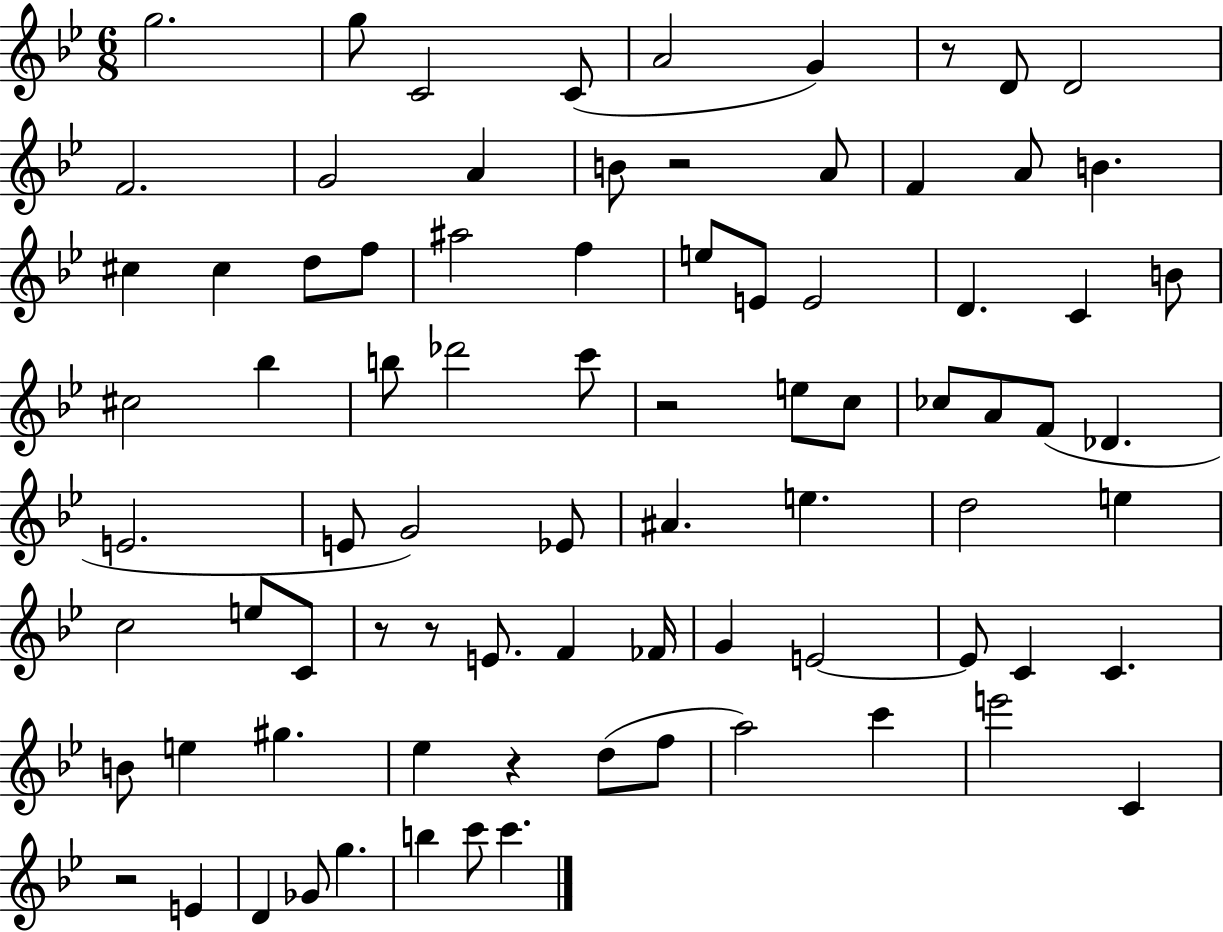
G5/h. G5/e C4/h C4/e A4/h G4/q R/e D4/e D4/h F4/h. G4/h A4/q B4/e R/h A4/e F4/q A4/e B4/q. C#5/q C#5/q D5/e F5/e A#5/h F5/q E5/e E4/e E4/h D4/q. C4/q B4/e C#5/h Bb5/q B5/e Db6/h C6/e R/h E5/e C5/e Cb5/e A4/e F4/e Db4/q. E4/h. E4/e G4/h Eb4/e A#4/q. E5/q. D5/h E5/q C5/h E5/e C4/e R/e R/e E4/e. F4/q Fb4/s G4/q E4/h E4/e C4/q C4/q. B4/e E5/q G#5/q. Eb5/q R/q D5/e F5/e A5/h C6/q E6/h C4/q R/h E4/q D4/q Gb4/e G5/q. B5/q C6/e C6/q.